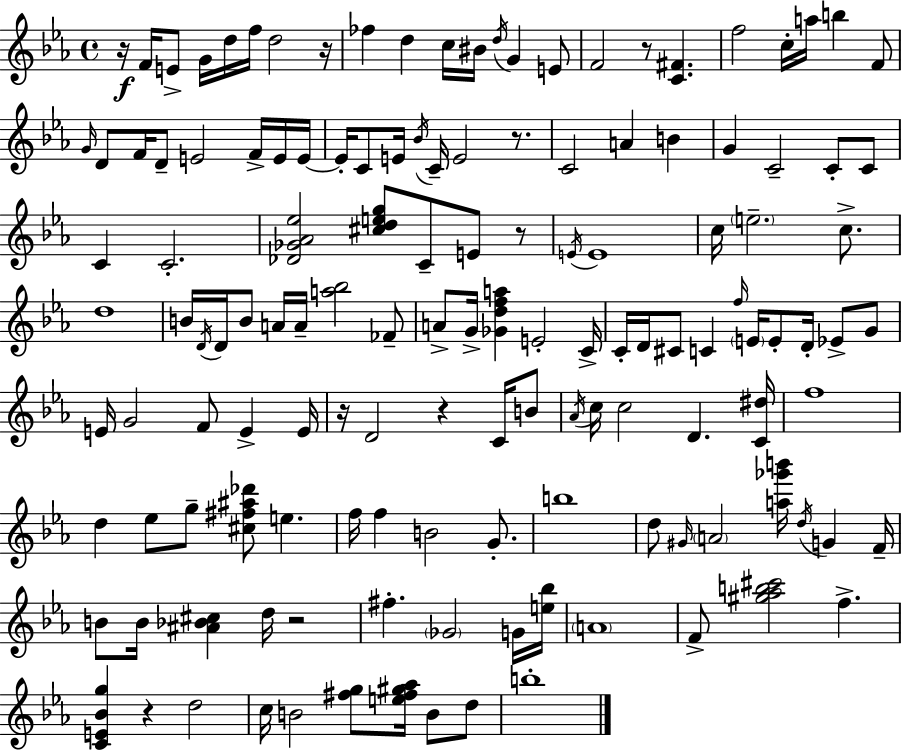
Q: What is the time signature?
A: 4/4